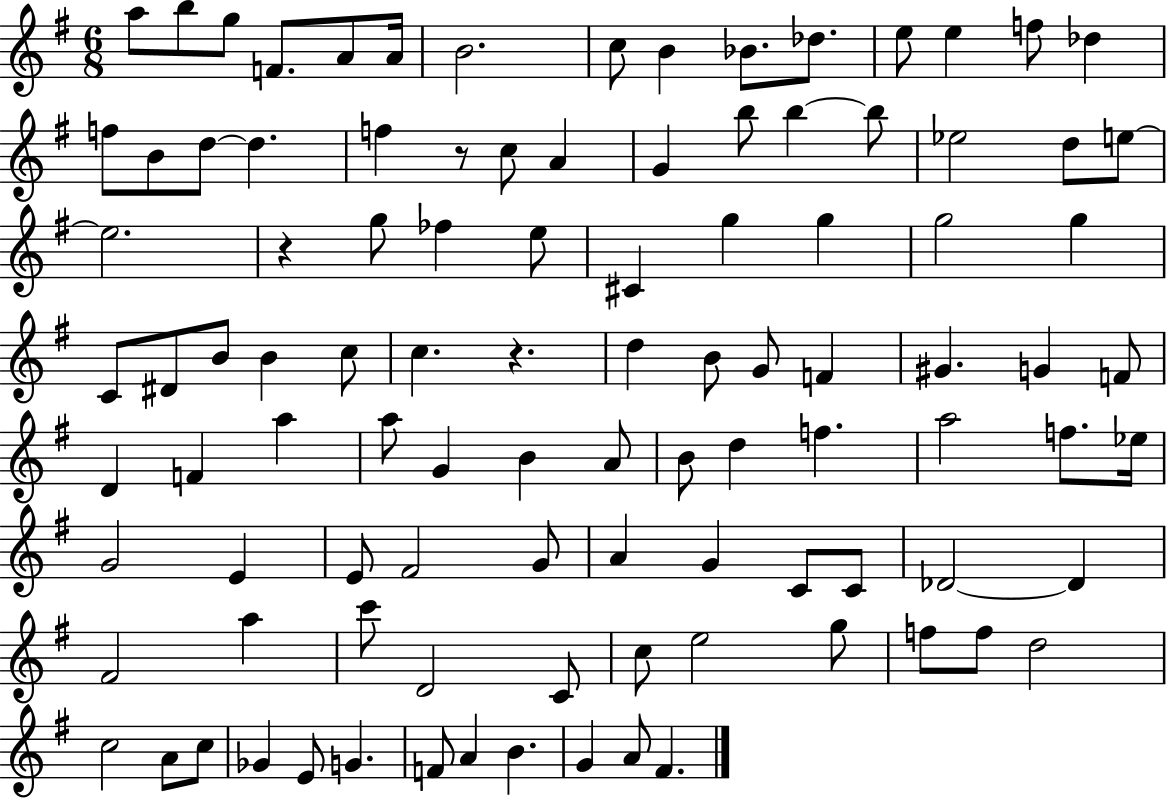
{
  \clef treble
  \numericTimeSignature
  \time 6/8
  \key g \major
  a''8 b''8 g''8 f'8. a'8 a'16 | b'2. | c''8 b'4 bes'8. des''8. | e''8 e''4 f''8 des''4 | \break f''8 b'8 d''8~ d''4. | f''4 r8 c''8 a'4 | g'4 b''8 b''4~ b''8 | ees''2 d''8 e''8~ | \break e''2. | r4 g''8 fes''4 e''8 | cis'4 g''4 g''4 | g''2 g''4 | \break c'8 dis'8 b'8 b'4 c''8 | c''4. r4. | d''4 b'8 g'8 f'4 | gis'4. g'4 f'8 | \break d'4 f'4 a''4 | a''8 g'4 b'4 a'8 | b'8 d''4 f''4. | a''2 f''8. ees''16 | \break g'2 e'4 | e'8 fis'2 g'8 | a'4 g'4 c'8 c'8 | des'2~ des'4 | \break fis'2 a''4 | c'''8 d'2 c'8 | c''8 e''2 g''8 | f''8 f''8 d''2 | \break c''2 a'8 c''8 | ges'4 e'8 g'4. | f'8 a'4 b'4. | g'4 a'8 fis'4. | \break \bar "|."
}